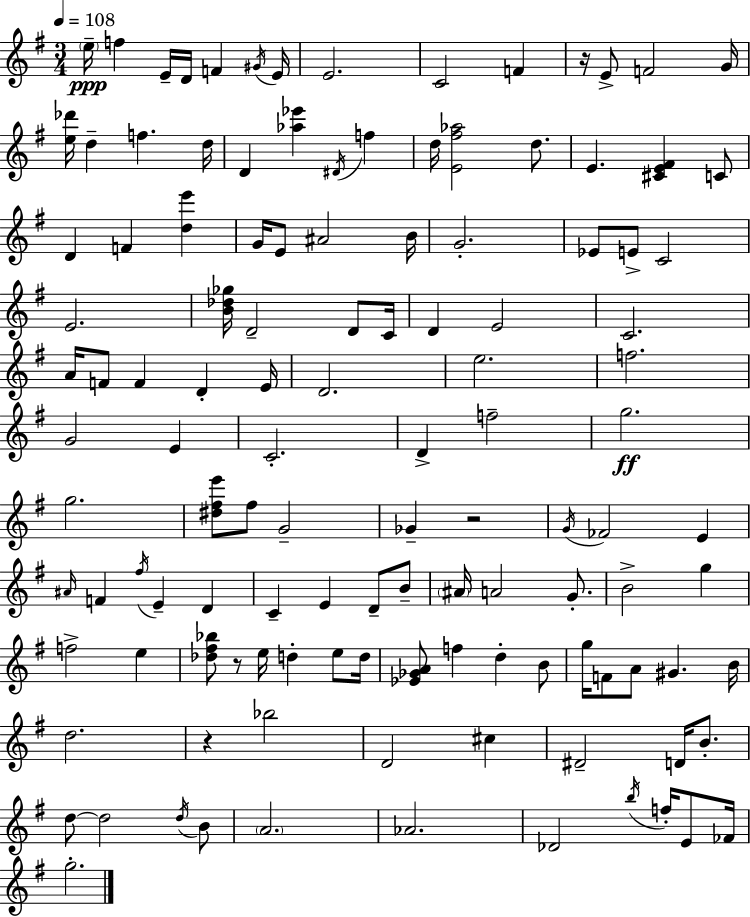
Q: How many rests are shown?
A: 4